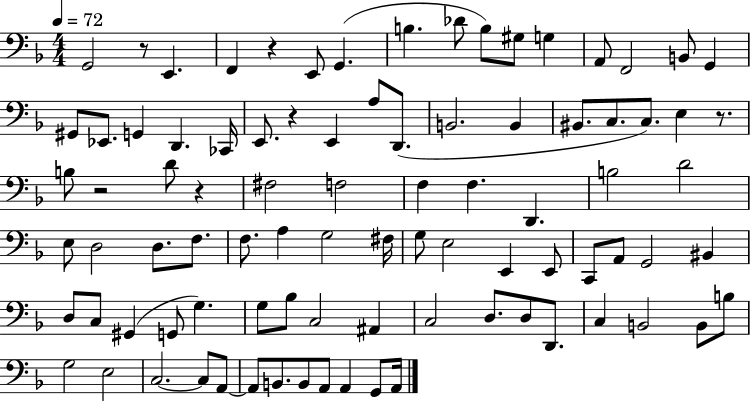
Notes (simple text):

G2/h R/e E2/q. F2/q R/q E2/e G2/q. B3/q. Db4/e B3/e G#3/e G3/q A2/e F2/h B2/e G2/q G#2/e Eb2/e. G2/q D2/q. Cb2/s E2/e. R/q E2/q A3/e D2/e. B2/h. B2/q B#2/e. C3/e. C3/e. E3/q R/e. B3/e R/h D4/e R/q F#3/h F3/h F3/q F3/q. D2/q. B3/h D4/h E3/e D3/h D3/e. F3/e. F3/e. A3/q G3/h F#3/s G3/e E3/h E2/q E2/e C2/e A2/e G2/h B#2/q D3/e C3/e G#2/q G2/e G3/q. G3/e Bb3/e C3/h A#2/q C3/h D3/e. D3/e D2/e. C3/q B2/h B2/e B3/e G3/h E3/h C3/h. C3/e A2/e A2/e B2/e. B2/e A2/e A2/q G2/e A2/s